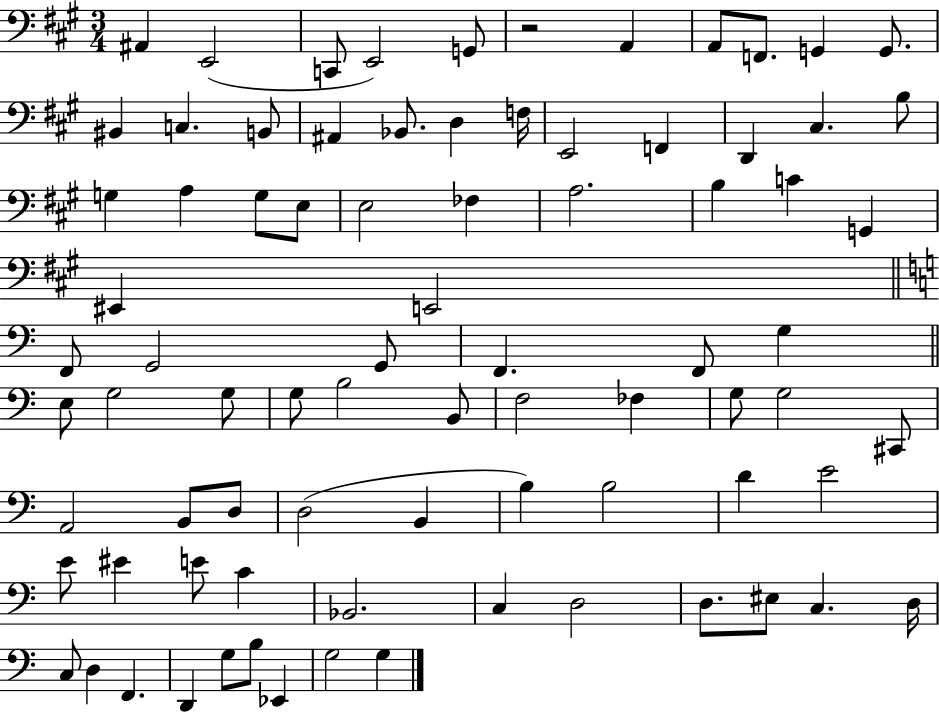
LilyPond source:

{
  \clef bass
  \numericTimeSignature
  \time 3/4
  \key a \major
  ais,4 e,2( | c,8 e,2) g,8 | r2 a,4 | a,8 f,8. g,4 g,8. | \break bis,4 c4. b,8 | ais,4 bes,8. d4 f16 | e,2 f,4 | d,4 cis4. b8 | \break g4 a4 g8 e8 | e2 fes4 | a2. | b4 c'4 g,4 | \break eis,4 e,2 | \bar "||" \break \key c \major f,8 g,2 g,8 | f,4. f,8 g4 | \bar "||" \break \key c \major e8 g2 g8 | g8 b2 b,8 | f2 fes4 | g8 g2 cis,8 | \break a,2 b,8 d8 | d2( b,4 | b4) b2 | d'4 e'2 | \break e'8 eis'4 e'8 c'4 | bes,2. | c4 d2 | d8. eis8 c4. d16 | \break c8 d4 f,4. | d,4 g8 b8 ees,4 | g2 g4 | \bar "|."
}